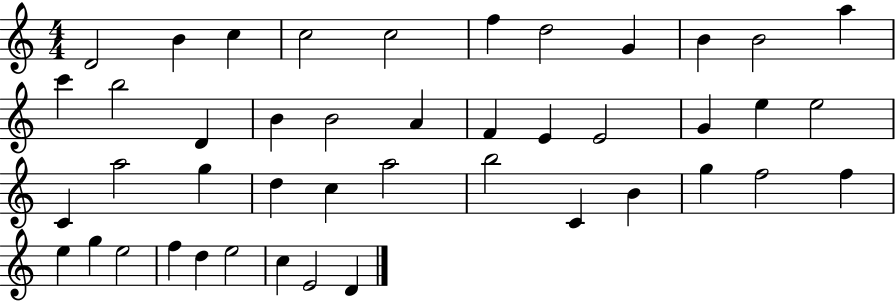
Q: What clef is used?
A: treble